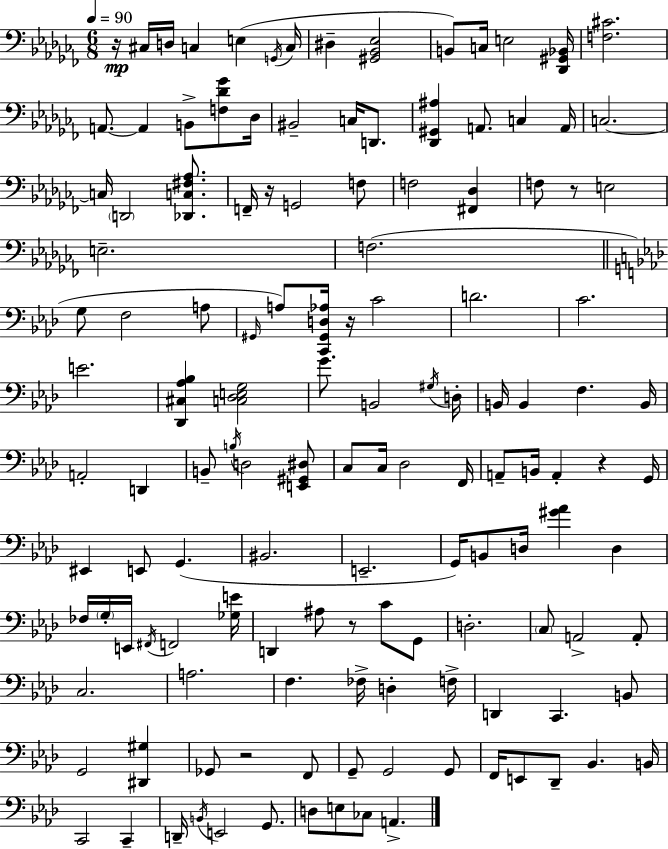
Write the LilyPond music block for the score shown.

{
  \clef bass
  \numericTimeSignature
  \time 6/8
  \key aes \minor
  \tempo 4 = 90
  r16\mp cis16 d16 c4 e4( \acciaccatura { g,16 } c16 | dis4-- <gis, bes, ees>2 | b,8) c16 e2 <des, gis, bes,>16 | <f cis'>2. | \break a,8.~ a,4 b,8-> <f des' ges'>8 des16 | bis,2-- c16 d,8. | <des, gis, ais>4 a,8. c4 a,16 | c2.~ | \break c16 \parenthesize d,2 <des, c fis aes>8. | f,16-- r16 g,2 f8 | f2 <fis, des>4 | f8 r8 e2 | \break e2.-- | f2.( | \bar "||" \break \key f \minor g8 f2 a8 | \grace { gis,16 } a8) <c, gis, d aes>16 r16 c'2 | d'2. | c'2. | \break e'2. | <des, cis aes bes>4 <c des e g>2 | g'8. b,2 \acciaccatura { gis16 } d16-. | b,16 b,4 f4. b,16 | \break a,2-. d,4 | b,8-- \acciaccatura { b16 } d2 <e, gis, dis>8 | c8 c16 des2 f,16 | a,8-- b,16 a,4-. r4 g,16 | \break eis,4 e,8 g,4.( | bis,2. | e,2.-- | g,16) b,8 d16 <gis' aes'>4 d4 | \break fes16 \parenthesize g16-. e,16 \acciaccatura { fis,16 } f,2 <ges e'>16 | d,4 ais8 r8 c'8 g,8 | d2.-. | \parenthesize c8 a,2-> a,8-. | \break c2. | a2. | f4. fes16-> d4-. f16-> | d,4 c,4. b,8 | \break g,2 <dis, gis>4 | ges,8 r2 f,8 | g,8-- g,2 g,8 | f,16 e,8 des,8-- bes,4. b,16 | \break c,2 c,4-- | d,16-- \acciaccatura { b,16 } e,2 g,8. | d8 e8 ces8 a,4.-> | \bar "|."
}